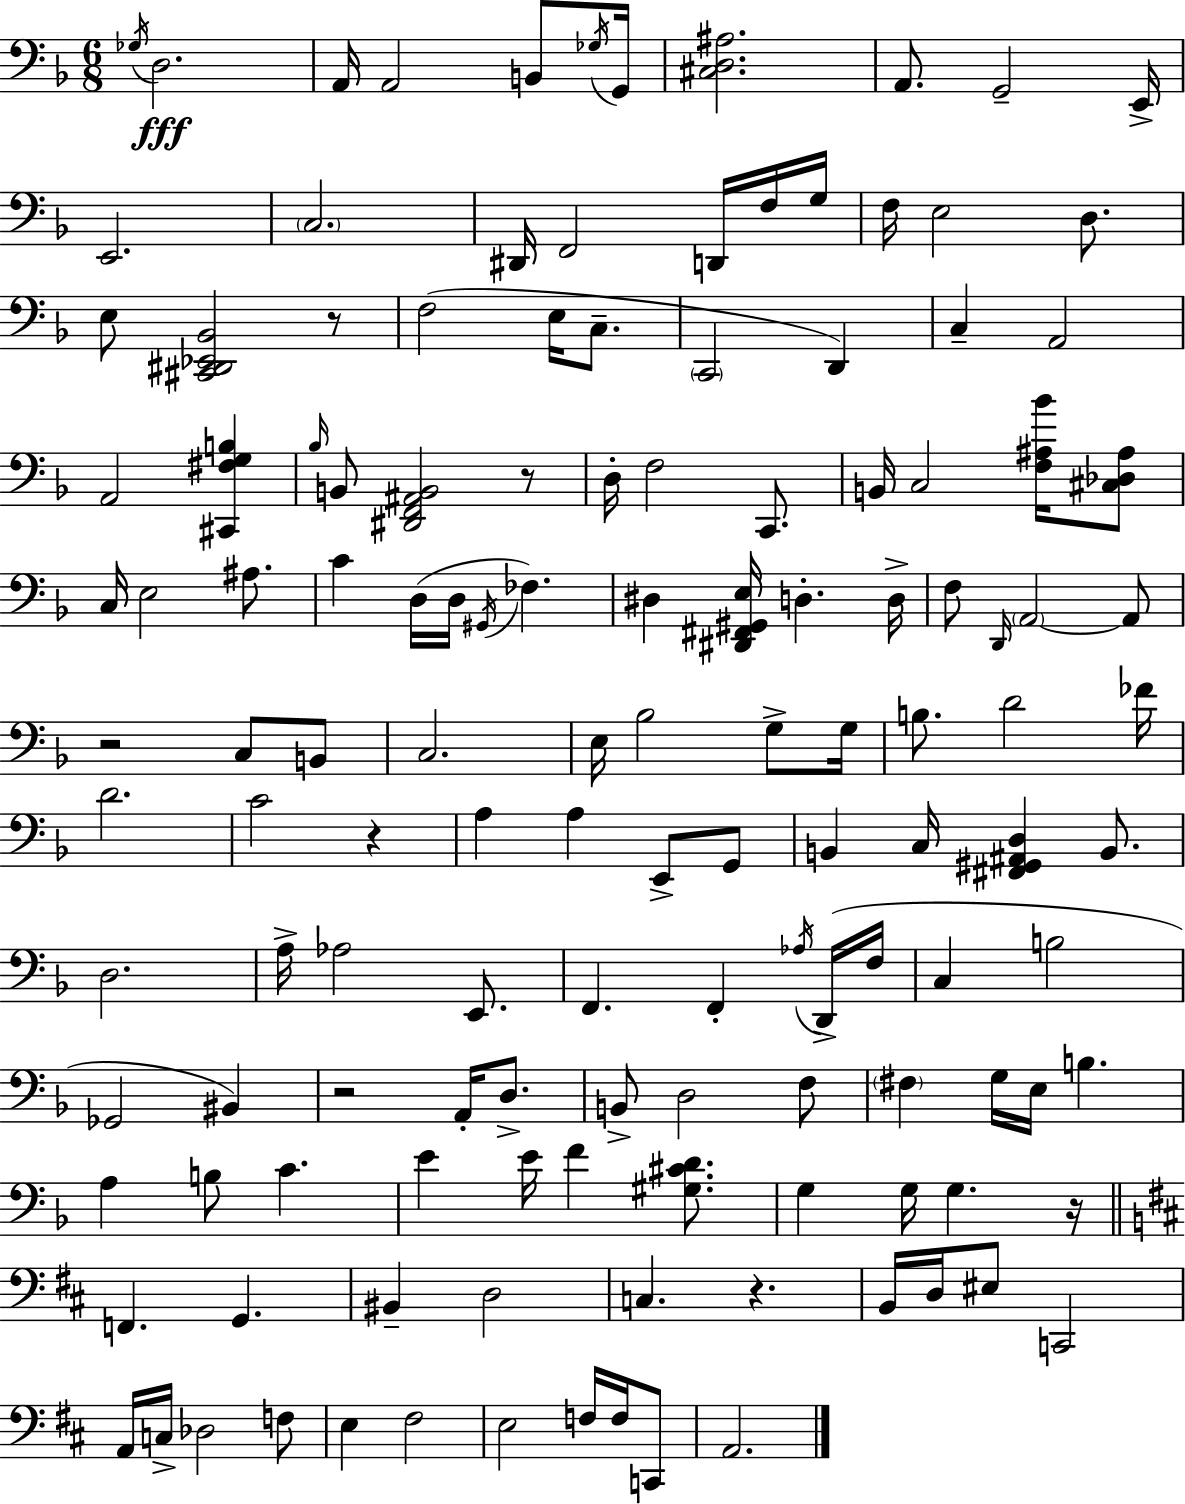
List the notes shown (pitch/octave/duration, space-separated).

{Gb3/s} D3/h. A2/s A2/h B2/e {Gb3/s} G2/s [C#3,D3,A#3]/h. A2/e. G2/h E2/s E2/h. C3/h. D#2/s F2/h D2/s F3/s G3/s F3/s E3/h D3/e. E3/e [C#2,D#2,Eb2,Bb2]/h R/e F3/h E3/s C3/e. C2/h D2/q C3/q A2/h A2/h [C#2,F#3,G3,B3]/q {Bb3/s} B2/e [D#2,F2,A#2,B2]/h R/e D3/s F3/h C2/e. B2/s C3/h [F3,A#3,Bb4]/s [C#3,Db3,A#3]/e C3/s E3/h A#3/e. C4/q D3/s D3/s {G#2/s} Fb3/q. D#3/q [D#2,F#2,G#2,E3]/s D3/q. D3/s F3/e {D2/s} A2/h A2/e R/h C3/e B2/e C3/h. E3/s Bb3/h G3/e G3/s B3/e. D4/h Fb4/s D4/h. C4/h R/q A3/q A3/q E2/e G2/e B2/q C3/s [F#2,G#2,A#2,D3]/q B2/e. D3/h. A3/s Ab3/h E2/e. F2/q. F2/q {Ab3/s} D2/s F3/s C3/q B3/h Gb2/h B#2/q R/h A2/s D3/e. B2/e D3/h F3/e F#3/q G3/s E3/s B3/q. A3/q B3/e C4/q. E4/q E4/s F4/q [G#3,C#4,D4]/e. G3/q G3/s G3/q. R/s F2/q. G2/q. B#2/q D3/h C3/q. R/q. B2/s D3/s E#3/e C2/h A2/s C3/s Db3/h F3/e E3/q F#3/h E3/h F3/s F3/s C2/e A2/h.